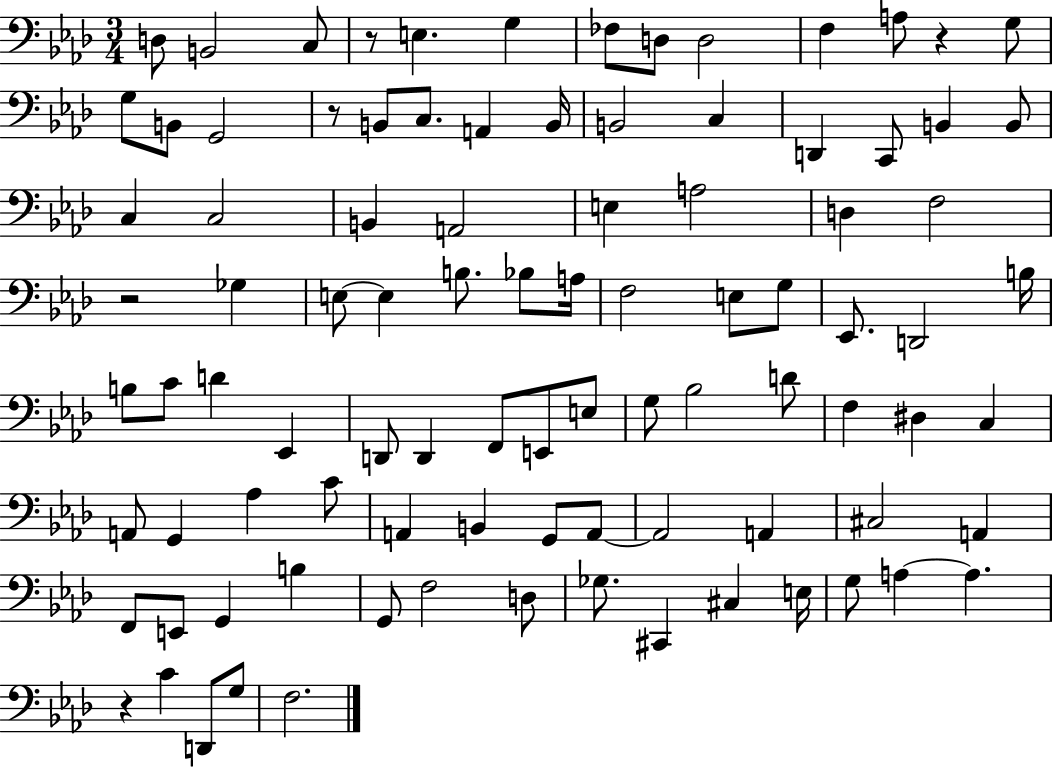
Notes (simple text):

D3/e B2/h C3/e R/e E3/q. G3/q Fb3/e D3/e D3/h F3/q A3/e R/q G3/e G3/e B2/e G2/h R/e B2/e C3/e. A2/q B2/s B2/h C3/q D2/q C2/e B2/q B2/e C3/q C3/h B2/q A2/h E3/q A3/h D3/q F3/h R/h Gb3/q E3/e E3/q B3/e. Bb3/e A3/s F3/h E3/e G3/e Eb2/e. D2/h B3/s B3/e C4/e D4/q Eb2/q D2/e D2/q F2/e E2/e E3/e G3/e Bb3/h D4/e F3/q D#3/q C3/q A2/e G2/q Ab3/q C4/e A2/q B2/q G2/e A2/e A2/h A2/q C#3/h A2/q F2/e E2/e G2/q B3/q G2/e F3/h D3/e Gb3/e. C#2/q C#3/q E3/s G3/e A3/q A3/q. R/q C4/q D2/e G3/e F3/h.